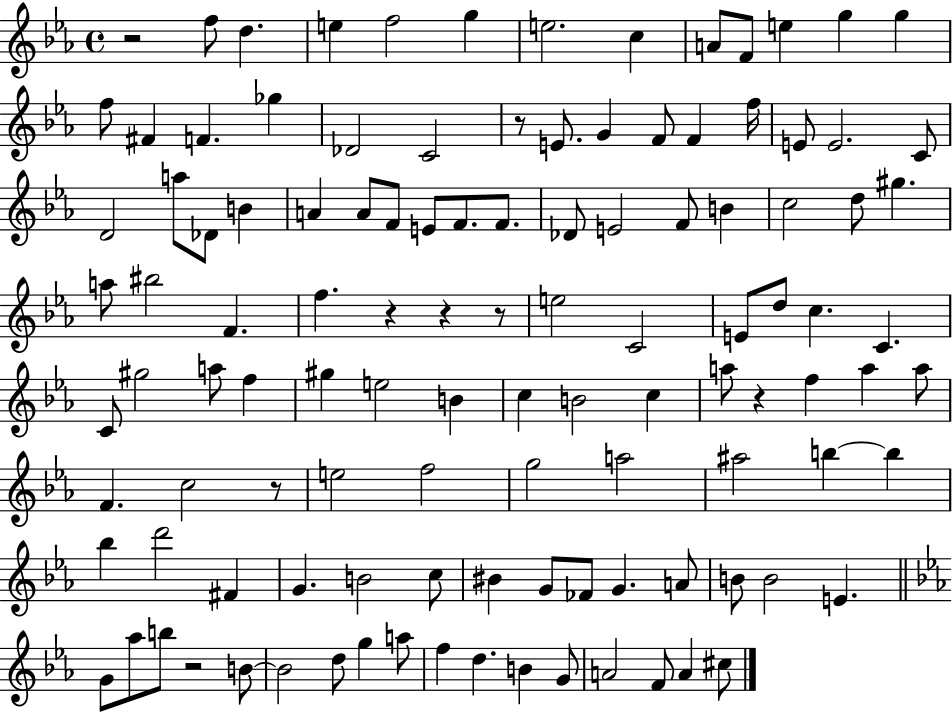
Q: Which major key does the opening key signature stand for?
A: Eb major